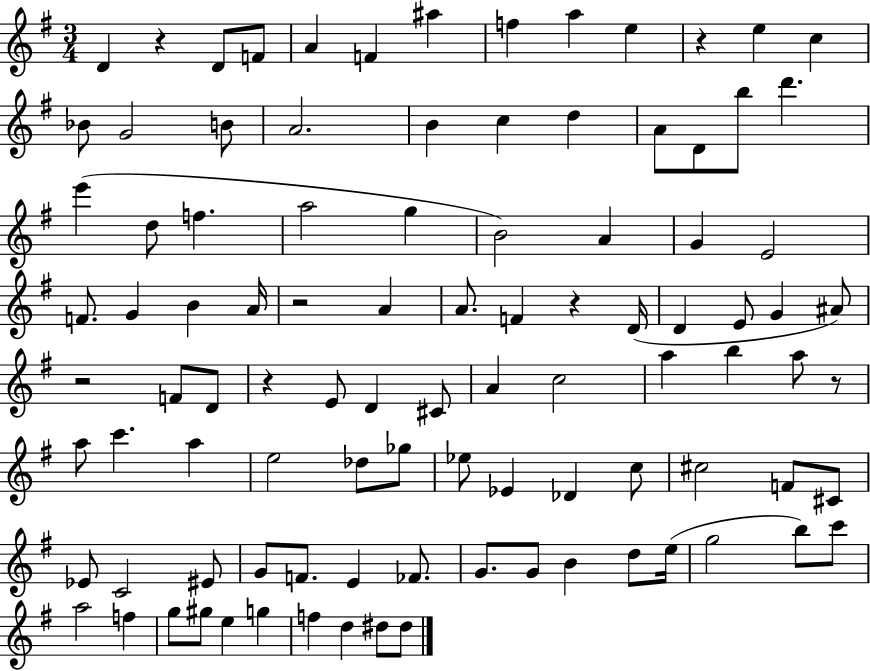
X:1
T:
M:3/4
L:1/8
K:G
D2 z2 D =F | A2 =F2 ^a2 | =f2 a2 e2 | z2 e2 c2 |
_B G4 =B | A6 | B2 c2 d2 | A D b d'3 |
(e'2 d =f3 | a4 g2 | B4) A2 | G2 E4 |
=F3/2 G2 B2 A/2 | z4 A2 | A3/2 =F2 z2 (D/2 | D2 E G2 ^A) |
z4 =F D | z2 E D2 ^C | A2 c4 | a2 b2 a z |
a c'3 a2 | e4 _d _g | _e _E2 _D2 c | ^c4 =F ^C |
_E C4 ^E | G =F3/2 E2 _F3/2 | G3/2 G B2 d (e/2 | g4 b) c' |
a4 =f2 | g ^g e2 =g2 | =f2 d2 ^d ^d |]